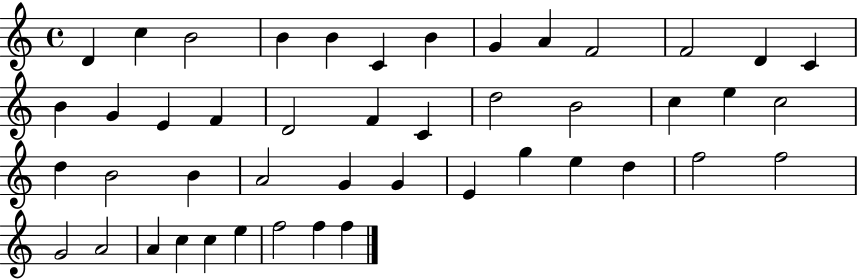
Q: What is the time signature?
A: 4/4